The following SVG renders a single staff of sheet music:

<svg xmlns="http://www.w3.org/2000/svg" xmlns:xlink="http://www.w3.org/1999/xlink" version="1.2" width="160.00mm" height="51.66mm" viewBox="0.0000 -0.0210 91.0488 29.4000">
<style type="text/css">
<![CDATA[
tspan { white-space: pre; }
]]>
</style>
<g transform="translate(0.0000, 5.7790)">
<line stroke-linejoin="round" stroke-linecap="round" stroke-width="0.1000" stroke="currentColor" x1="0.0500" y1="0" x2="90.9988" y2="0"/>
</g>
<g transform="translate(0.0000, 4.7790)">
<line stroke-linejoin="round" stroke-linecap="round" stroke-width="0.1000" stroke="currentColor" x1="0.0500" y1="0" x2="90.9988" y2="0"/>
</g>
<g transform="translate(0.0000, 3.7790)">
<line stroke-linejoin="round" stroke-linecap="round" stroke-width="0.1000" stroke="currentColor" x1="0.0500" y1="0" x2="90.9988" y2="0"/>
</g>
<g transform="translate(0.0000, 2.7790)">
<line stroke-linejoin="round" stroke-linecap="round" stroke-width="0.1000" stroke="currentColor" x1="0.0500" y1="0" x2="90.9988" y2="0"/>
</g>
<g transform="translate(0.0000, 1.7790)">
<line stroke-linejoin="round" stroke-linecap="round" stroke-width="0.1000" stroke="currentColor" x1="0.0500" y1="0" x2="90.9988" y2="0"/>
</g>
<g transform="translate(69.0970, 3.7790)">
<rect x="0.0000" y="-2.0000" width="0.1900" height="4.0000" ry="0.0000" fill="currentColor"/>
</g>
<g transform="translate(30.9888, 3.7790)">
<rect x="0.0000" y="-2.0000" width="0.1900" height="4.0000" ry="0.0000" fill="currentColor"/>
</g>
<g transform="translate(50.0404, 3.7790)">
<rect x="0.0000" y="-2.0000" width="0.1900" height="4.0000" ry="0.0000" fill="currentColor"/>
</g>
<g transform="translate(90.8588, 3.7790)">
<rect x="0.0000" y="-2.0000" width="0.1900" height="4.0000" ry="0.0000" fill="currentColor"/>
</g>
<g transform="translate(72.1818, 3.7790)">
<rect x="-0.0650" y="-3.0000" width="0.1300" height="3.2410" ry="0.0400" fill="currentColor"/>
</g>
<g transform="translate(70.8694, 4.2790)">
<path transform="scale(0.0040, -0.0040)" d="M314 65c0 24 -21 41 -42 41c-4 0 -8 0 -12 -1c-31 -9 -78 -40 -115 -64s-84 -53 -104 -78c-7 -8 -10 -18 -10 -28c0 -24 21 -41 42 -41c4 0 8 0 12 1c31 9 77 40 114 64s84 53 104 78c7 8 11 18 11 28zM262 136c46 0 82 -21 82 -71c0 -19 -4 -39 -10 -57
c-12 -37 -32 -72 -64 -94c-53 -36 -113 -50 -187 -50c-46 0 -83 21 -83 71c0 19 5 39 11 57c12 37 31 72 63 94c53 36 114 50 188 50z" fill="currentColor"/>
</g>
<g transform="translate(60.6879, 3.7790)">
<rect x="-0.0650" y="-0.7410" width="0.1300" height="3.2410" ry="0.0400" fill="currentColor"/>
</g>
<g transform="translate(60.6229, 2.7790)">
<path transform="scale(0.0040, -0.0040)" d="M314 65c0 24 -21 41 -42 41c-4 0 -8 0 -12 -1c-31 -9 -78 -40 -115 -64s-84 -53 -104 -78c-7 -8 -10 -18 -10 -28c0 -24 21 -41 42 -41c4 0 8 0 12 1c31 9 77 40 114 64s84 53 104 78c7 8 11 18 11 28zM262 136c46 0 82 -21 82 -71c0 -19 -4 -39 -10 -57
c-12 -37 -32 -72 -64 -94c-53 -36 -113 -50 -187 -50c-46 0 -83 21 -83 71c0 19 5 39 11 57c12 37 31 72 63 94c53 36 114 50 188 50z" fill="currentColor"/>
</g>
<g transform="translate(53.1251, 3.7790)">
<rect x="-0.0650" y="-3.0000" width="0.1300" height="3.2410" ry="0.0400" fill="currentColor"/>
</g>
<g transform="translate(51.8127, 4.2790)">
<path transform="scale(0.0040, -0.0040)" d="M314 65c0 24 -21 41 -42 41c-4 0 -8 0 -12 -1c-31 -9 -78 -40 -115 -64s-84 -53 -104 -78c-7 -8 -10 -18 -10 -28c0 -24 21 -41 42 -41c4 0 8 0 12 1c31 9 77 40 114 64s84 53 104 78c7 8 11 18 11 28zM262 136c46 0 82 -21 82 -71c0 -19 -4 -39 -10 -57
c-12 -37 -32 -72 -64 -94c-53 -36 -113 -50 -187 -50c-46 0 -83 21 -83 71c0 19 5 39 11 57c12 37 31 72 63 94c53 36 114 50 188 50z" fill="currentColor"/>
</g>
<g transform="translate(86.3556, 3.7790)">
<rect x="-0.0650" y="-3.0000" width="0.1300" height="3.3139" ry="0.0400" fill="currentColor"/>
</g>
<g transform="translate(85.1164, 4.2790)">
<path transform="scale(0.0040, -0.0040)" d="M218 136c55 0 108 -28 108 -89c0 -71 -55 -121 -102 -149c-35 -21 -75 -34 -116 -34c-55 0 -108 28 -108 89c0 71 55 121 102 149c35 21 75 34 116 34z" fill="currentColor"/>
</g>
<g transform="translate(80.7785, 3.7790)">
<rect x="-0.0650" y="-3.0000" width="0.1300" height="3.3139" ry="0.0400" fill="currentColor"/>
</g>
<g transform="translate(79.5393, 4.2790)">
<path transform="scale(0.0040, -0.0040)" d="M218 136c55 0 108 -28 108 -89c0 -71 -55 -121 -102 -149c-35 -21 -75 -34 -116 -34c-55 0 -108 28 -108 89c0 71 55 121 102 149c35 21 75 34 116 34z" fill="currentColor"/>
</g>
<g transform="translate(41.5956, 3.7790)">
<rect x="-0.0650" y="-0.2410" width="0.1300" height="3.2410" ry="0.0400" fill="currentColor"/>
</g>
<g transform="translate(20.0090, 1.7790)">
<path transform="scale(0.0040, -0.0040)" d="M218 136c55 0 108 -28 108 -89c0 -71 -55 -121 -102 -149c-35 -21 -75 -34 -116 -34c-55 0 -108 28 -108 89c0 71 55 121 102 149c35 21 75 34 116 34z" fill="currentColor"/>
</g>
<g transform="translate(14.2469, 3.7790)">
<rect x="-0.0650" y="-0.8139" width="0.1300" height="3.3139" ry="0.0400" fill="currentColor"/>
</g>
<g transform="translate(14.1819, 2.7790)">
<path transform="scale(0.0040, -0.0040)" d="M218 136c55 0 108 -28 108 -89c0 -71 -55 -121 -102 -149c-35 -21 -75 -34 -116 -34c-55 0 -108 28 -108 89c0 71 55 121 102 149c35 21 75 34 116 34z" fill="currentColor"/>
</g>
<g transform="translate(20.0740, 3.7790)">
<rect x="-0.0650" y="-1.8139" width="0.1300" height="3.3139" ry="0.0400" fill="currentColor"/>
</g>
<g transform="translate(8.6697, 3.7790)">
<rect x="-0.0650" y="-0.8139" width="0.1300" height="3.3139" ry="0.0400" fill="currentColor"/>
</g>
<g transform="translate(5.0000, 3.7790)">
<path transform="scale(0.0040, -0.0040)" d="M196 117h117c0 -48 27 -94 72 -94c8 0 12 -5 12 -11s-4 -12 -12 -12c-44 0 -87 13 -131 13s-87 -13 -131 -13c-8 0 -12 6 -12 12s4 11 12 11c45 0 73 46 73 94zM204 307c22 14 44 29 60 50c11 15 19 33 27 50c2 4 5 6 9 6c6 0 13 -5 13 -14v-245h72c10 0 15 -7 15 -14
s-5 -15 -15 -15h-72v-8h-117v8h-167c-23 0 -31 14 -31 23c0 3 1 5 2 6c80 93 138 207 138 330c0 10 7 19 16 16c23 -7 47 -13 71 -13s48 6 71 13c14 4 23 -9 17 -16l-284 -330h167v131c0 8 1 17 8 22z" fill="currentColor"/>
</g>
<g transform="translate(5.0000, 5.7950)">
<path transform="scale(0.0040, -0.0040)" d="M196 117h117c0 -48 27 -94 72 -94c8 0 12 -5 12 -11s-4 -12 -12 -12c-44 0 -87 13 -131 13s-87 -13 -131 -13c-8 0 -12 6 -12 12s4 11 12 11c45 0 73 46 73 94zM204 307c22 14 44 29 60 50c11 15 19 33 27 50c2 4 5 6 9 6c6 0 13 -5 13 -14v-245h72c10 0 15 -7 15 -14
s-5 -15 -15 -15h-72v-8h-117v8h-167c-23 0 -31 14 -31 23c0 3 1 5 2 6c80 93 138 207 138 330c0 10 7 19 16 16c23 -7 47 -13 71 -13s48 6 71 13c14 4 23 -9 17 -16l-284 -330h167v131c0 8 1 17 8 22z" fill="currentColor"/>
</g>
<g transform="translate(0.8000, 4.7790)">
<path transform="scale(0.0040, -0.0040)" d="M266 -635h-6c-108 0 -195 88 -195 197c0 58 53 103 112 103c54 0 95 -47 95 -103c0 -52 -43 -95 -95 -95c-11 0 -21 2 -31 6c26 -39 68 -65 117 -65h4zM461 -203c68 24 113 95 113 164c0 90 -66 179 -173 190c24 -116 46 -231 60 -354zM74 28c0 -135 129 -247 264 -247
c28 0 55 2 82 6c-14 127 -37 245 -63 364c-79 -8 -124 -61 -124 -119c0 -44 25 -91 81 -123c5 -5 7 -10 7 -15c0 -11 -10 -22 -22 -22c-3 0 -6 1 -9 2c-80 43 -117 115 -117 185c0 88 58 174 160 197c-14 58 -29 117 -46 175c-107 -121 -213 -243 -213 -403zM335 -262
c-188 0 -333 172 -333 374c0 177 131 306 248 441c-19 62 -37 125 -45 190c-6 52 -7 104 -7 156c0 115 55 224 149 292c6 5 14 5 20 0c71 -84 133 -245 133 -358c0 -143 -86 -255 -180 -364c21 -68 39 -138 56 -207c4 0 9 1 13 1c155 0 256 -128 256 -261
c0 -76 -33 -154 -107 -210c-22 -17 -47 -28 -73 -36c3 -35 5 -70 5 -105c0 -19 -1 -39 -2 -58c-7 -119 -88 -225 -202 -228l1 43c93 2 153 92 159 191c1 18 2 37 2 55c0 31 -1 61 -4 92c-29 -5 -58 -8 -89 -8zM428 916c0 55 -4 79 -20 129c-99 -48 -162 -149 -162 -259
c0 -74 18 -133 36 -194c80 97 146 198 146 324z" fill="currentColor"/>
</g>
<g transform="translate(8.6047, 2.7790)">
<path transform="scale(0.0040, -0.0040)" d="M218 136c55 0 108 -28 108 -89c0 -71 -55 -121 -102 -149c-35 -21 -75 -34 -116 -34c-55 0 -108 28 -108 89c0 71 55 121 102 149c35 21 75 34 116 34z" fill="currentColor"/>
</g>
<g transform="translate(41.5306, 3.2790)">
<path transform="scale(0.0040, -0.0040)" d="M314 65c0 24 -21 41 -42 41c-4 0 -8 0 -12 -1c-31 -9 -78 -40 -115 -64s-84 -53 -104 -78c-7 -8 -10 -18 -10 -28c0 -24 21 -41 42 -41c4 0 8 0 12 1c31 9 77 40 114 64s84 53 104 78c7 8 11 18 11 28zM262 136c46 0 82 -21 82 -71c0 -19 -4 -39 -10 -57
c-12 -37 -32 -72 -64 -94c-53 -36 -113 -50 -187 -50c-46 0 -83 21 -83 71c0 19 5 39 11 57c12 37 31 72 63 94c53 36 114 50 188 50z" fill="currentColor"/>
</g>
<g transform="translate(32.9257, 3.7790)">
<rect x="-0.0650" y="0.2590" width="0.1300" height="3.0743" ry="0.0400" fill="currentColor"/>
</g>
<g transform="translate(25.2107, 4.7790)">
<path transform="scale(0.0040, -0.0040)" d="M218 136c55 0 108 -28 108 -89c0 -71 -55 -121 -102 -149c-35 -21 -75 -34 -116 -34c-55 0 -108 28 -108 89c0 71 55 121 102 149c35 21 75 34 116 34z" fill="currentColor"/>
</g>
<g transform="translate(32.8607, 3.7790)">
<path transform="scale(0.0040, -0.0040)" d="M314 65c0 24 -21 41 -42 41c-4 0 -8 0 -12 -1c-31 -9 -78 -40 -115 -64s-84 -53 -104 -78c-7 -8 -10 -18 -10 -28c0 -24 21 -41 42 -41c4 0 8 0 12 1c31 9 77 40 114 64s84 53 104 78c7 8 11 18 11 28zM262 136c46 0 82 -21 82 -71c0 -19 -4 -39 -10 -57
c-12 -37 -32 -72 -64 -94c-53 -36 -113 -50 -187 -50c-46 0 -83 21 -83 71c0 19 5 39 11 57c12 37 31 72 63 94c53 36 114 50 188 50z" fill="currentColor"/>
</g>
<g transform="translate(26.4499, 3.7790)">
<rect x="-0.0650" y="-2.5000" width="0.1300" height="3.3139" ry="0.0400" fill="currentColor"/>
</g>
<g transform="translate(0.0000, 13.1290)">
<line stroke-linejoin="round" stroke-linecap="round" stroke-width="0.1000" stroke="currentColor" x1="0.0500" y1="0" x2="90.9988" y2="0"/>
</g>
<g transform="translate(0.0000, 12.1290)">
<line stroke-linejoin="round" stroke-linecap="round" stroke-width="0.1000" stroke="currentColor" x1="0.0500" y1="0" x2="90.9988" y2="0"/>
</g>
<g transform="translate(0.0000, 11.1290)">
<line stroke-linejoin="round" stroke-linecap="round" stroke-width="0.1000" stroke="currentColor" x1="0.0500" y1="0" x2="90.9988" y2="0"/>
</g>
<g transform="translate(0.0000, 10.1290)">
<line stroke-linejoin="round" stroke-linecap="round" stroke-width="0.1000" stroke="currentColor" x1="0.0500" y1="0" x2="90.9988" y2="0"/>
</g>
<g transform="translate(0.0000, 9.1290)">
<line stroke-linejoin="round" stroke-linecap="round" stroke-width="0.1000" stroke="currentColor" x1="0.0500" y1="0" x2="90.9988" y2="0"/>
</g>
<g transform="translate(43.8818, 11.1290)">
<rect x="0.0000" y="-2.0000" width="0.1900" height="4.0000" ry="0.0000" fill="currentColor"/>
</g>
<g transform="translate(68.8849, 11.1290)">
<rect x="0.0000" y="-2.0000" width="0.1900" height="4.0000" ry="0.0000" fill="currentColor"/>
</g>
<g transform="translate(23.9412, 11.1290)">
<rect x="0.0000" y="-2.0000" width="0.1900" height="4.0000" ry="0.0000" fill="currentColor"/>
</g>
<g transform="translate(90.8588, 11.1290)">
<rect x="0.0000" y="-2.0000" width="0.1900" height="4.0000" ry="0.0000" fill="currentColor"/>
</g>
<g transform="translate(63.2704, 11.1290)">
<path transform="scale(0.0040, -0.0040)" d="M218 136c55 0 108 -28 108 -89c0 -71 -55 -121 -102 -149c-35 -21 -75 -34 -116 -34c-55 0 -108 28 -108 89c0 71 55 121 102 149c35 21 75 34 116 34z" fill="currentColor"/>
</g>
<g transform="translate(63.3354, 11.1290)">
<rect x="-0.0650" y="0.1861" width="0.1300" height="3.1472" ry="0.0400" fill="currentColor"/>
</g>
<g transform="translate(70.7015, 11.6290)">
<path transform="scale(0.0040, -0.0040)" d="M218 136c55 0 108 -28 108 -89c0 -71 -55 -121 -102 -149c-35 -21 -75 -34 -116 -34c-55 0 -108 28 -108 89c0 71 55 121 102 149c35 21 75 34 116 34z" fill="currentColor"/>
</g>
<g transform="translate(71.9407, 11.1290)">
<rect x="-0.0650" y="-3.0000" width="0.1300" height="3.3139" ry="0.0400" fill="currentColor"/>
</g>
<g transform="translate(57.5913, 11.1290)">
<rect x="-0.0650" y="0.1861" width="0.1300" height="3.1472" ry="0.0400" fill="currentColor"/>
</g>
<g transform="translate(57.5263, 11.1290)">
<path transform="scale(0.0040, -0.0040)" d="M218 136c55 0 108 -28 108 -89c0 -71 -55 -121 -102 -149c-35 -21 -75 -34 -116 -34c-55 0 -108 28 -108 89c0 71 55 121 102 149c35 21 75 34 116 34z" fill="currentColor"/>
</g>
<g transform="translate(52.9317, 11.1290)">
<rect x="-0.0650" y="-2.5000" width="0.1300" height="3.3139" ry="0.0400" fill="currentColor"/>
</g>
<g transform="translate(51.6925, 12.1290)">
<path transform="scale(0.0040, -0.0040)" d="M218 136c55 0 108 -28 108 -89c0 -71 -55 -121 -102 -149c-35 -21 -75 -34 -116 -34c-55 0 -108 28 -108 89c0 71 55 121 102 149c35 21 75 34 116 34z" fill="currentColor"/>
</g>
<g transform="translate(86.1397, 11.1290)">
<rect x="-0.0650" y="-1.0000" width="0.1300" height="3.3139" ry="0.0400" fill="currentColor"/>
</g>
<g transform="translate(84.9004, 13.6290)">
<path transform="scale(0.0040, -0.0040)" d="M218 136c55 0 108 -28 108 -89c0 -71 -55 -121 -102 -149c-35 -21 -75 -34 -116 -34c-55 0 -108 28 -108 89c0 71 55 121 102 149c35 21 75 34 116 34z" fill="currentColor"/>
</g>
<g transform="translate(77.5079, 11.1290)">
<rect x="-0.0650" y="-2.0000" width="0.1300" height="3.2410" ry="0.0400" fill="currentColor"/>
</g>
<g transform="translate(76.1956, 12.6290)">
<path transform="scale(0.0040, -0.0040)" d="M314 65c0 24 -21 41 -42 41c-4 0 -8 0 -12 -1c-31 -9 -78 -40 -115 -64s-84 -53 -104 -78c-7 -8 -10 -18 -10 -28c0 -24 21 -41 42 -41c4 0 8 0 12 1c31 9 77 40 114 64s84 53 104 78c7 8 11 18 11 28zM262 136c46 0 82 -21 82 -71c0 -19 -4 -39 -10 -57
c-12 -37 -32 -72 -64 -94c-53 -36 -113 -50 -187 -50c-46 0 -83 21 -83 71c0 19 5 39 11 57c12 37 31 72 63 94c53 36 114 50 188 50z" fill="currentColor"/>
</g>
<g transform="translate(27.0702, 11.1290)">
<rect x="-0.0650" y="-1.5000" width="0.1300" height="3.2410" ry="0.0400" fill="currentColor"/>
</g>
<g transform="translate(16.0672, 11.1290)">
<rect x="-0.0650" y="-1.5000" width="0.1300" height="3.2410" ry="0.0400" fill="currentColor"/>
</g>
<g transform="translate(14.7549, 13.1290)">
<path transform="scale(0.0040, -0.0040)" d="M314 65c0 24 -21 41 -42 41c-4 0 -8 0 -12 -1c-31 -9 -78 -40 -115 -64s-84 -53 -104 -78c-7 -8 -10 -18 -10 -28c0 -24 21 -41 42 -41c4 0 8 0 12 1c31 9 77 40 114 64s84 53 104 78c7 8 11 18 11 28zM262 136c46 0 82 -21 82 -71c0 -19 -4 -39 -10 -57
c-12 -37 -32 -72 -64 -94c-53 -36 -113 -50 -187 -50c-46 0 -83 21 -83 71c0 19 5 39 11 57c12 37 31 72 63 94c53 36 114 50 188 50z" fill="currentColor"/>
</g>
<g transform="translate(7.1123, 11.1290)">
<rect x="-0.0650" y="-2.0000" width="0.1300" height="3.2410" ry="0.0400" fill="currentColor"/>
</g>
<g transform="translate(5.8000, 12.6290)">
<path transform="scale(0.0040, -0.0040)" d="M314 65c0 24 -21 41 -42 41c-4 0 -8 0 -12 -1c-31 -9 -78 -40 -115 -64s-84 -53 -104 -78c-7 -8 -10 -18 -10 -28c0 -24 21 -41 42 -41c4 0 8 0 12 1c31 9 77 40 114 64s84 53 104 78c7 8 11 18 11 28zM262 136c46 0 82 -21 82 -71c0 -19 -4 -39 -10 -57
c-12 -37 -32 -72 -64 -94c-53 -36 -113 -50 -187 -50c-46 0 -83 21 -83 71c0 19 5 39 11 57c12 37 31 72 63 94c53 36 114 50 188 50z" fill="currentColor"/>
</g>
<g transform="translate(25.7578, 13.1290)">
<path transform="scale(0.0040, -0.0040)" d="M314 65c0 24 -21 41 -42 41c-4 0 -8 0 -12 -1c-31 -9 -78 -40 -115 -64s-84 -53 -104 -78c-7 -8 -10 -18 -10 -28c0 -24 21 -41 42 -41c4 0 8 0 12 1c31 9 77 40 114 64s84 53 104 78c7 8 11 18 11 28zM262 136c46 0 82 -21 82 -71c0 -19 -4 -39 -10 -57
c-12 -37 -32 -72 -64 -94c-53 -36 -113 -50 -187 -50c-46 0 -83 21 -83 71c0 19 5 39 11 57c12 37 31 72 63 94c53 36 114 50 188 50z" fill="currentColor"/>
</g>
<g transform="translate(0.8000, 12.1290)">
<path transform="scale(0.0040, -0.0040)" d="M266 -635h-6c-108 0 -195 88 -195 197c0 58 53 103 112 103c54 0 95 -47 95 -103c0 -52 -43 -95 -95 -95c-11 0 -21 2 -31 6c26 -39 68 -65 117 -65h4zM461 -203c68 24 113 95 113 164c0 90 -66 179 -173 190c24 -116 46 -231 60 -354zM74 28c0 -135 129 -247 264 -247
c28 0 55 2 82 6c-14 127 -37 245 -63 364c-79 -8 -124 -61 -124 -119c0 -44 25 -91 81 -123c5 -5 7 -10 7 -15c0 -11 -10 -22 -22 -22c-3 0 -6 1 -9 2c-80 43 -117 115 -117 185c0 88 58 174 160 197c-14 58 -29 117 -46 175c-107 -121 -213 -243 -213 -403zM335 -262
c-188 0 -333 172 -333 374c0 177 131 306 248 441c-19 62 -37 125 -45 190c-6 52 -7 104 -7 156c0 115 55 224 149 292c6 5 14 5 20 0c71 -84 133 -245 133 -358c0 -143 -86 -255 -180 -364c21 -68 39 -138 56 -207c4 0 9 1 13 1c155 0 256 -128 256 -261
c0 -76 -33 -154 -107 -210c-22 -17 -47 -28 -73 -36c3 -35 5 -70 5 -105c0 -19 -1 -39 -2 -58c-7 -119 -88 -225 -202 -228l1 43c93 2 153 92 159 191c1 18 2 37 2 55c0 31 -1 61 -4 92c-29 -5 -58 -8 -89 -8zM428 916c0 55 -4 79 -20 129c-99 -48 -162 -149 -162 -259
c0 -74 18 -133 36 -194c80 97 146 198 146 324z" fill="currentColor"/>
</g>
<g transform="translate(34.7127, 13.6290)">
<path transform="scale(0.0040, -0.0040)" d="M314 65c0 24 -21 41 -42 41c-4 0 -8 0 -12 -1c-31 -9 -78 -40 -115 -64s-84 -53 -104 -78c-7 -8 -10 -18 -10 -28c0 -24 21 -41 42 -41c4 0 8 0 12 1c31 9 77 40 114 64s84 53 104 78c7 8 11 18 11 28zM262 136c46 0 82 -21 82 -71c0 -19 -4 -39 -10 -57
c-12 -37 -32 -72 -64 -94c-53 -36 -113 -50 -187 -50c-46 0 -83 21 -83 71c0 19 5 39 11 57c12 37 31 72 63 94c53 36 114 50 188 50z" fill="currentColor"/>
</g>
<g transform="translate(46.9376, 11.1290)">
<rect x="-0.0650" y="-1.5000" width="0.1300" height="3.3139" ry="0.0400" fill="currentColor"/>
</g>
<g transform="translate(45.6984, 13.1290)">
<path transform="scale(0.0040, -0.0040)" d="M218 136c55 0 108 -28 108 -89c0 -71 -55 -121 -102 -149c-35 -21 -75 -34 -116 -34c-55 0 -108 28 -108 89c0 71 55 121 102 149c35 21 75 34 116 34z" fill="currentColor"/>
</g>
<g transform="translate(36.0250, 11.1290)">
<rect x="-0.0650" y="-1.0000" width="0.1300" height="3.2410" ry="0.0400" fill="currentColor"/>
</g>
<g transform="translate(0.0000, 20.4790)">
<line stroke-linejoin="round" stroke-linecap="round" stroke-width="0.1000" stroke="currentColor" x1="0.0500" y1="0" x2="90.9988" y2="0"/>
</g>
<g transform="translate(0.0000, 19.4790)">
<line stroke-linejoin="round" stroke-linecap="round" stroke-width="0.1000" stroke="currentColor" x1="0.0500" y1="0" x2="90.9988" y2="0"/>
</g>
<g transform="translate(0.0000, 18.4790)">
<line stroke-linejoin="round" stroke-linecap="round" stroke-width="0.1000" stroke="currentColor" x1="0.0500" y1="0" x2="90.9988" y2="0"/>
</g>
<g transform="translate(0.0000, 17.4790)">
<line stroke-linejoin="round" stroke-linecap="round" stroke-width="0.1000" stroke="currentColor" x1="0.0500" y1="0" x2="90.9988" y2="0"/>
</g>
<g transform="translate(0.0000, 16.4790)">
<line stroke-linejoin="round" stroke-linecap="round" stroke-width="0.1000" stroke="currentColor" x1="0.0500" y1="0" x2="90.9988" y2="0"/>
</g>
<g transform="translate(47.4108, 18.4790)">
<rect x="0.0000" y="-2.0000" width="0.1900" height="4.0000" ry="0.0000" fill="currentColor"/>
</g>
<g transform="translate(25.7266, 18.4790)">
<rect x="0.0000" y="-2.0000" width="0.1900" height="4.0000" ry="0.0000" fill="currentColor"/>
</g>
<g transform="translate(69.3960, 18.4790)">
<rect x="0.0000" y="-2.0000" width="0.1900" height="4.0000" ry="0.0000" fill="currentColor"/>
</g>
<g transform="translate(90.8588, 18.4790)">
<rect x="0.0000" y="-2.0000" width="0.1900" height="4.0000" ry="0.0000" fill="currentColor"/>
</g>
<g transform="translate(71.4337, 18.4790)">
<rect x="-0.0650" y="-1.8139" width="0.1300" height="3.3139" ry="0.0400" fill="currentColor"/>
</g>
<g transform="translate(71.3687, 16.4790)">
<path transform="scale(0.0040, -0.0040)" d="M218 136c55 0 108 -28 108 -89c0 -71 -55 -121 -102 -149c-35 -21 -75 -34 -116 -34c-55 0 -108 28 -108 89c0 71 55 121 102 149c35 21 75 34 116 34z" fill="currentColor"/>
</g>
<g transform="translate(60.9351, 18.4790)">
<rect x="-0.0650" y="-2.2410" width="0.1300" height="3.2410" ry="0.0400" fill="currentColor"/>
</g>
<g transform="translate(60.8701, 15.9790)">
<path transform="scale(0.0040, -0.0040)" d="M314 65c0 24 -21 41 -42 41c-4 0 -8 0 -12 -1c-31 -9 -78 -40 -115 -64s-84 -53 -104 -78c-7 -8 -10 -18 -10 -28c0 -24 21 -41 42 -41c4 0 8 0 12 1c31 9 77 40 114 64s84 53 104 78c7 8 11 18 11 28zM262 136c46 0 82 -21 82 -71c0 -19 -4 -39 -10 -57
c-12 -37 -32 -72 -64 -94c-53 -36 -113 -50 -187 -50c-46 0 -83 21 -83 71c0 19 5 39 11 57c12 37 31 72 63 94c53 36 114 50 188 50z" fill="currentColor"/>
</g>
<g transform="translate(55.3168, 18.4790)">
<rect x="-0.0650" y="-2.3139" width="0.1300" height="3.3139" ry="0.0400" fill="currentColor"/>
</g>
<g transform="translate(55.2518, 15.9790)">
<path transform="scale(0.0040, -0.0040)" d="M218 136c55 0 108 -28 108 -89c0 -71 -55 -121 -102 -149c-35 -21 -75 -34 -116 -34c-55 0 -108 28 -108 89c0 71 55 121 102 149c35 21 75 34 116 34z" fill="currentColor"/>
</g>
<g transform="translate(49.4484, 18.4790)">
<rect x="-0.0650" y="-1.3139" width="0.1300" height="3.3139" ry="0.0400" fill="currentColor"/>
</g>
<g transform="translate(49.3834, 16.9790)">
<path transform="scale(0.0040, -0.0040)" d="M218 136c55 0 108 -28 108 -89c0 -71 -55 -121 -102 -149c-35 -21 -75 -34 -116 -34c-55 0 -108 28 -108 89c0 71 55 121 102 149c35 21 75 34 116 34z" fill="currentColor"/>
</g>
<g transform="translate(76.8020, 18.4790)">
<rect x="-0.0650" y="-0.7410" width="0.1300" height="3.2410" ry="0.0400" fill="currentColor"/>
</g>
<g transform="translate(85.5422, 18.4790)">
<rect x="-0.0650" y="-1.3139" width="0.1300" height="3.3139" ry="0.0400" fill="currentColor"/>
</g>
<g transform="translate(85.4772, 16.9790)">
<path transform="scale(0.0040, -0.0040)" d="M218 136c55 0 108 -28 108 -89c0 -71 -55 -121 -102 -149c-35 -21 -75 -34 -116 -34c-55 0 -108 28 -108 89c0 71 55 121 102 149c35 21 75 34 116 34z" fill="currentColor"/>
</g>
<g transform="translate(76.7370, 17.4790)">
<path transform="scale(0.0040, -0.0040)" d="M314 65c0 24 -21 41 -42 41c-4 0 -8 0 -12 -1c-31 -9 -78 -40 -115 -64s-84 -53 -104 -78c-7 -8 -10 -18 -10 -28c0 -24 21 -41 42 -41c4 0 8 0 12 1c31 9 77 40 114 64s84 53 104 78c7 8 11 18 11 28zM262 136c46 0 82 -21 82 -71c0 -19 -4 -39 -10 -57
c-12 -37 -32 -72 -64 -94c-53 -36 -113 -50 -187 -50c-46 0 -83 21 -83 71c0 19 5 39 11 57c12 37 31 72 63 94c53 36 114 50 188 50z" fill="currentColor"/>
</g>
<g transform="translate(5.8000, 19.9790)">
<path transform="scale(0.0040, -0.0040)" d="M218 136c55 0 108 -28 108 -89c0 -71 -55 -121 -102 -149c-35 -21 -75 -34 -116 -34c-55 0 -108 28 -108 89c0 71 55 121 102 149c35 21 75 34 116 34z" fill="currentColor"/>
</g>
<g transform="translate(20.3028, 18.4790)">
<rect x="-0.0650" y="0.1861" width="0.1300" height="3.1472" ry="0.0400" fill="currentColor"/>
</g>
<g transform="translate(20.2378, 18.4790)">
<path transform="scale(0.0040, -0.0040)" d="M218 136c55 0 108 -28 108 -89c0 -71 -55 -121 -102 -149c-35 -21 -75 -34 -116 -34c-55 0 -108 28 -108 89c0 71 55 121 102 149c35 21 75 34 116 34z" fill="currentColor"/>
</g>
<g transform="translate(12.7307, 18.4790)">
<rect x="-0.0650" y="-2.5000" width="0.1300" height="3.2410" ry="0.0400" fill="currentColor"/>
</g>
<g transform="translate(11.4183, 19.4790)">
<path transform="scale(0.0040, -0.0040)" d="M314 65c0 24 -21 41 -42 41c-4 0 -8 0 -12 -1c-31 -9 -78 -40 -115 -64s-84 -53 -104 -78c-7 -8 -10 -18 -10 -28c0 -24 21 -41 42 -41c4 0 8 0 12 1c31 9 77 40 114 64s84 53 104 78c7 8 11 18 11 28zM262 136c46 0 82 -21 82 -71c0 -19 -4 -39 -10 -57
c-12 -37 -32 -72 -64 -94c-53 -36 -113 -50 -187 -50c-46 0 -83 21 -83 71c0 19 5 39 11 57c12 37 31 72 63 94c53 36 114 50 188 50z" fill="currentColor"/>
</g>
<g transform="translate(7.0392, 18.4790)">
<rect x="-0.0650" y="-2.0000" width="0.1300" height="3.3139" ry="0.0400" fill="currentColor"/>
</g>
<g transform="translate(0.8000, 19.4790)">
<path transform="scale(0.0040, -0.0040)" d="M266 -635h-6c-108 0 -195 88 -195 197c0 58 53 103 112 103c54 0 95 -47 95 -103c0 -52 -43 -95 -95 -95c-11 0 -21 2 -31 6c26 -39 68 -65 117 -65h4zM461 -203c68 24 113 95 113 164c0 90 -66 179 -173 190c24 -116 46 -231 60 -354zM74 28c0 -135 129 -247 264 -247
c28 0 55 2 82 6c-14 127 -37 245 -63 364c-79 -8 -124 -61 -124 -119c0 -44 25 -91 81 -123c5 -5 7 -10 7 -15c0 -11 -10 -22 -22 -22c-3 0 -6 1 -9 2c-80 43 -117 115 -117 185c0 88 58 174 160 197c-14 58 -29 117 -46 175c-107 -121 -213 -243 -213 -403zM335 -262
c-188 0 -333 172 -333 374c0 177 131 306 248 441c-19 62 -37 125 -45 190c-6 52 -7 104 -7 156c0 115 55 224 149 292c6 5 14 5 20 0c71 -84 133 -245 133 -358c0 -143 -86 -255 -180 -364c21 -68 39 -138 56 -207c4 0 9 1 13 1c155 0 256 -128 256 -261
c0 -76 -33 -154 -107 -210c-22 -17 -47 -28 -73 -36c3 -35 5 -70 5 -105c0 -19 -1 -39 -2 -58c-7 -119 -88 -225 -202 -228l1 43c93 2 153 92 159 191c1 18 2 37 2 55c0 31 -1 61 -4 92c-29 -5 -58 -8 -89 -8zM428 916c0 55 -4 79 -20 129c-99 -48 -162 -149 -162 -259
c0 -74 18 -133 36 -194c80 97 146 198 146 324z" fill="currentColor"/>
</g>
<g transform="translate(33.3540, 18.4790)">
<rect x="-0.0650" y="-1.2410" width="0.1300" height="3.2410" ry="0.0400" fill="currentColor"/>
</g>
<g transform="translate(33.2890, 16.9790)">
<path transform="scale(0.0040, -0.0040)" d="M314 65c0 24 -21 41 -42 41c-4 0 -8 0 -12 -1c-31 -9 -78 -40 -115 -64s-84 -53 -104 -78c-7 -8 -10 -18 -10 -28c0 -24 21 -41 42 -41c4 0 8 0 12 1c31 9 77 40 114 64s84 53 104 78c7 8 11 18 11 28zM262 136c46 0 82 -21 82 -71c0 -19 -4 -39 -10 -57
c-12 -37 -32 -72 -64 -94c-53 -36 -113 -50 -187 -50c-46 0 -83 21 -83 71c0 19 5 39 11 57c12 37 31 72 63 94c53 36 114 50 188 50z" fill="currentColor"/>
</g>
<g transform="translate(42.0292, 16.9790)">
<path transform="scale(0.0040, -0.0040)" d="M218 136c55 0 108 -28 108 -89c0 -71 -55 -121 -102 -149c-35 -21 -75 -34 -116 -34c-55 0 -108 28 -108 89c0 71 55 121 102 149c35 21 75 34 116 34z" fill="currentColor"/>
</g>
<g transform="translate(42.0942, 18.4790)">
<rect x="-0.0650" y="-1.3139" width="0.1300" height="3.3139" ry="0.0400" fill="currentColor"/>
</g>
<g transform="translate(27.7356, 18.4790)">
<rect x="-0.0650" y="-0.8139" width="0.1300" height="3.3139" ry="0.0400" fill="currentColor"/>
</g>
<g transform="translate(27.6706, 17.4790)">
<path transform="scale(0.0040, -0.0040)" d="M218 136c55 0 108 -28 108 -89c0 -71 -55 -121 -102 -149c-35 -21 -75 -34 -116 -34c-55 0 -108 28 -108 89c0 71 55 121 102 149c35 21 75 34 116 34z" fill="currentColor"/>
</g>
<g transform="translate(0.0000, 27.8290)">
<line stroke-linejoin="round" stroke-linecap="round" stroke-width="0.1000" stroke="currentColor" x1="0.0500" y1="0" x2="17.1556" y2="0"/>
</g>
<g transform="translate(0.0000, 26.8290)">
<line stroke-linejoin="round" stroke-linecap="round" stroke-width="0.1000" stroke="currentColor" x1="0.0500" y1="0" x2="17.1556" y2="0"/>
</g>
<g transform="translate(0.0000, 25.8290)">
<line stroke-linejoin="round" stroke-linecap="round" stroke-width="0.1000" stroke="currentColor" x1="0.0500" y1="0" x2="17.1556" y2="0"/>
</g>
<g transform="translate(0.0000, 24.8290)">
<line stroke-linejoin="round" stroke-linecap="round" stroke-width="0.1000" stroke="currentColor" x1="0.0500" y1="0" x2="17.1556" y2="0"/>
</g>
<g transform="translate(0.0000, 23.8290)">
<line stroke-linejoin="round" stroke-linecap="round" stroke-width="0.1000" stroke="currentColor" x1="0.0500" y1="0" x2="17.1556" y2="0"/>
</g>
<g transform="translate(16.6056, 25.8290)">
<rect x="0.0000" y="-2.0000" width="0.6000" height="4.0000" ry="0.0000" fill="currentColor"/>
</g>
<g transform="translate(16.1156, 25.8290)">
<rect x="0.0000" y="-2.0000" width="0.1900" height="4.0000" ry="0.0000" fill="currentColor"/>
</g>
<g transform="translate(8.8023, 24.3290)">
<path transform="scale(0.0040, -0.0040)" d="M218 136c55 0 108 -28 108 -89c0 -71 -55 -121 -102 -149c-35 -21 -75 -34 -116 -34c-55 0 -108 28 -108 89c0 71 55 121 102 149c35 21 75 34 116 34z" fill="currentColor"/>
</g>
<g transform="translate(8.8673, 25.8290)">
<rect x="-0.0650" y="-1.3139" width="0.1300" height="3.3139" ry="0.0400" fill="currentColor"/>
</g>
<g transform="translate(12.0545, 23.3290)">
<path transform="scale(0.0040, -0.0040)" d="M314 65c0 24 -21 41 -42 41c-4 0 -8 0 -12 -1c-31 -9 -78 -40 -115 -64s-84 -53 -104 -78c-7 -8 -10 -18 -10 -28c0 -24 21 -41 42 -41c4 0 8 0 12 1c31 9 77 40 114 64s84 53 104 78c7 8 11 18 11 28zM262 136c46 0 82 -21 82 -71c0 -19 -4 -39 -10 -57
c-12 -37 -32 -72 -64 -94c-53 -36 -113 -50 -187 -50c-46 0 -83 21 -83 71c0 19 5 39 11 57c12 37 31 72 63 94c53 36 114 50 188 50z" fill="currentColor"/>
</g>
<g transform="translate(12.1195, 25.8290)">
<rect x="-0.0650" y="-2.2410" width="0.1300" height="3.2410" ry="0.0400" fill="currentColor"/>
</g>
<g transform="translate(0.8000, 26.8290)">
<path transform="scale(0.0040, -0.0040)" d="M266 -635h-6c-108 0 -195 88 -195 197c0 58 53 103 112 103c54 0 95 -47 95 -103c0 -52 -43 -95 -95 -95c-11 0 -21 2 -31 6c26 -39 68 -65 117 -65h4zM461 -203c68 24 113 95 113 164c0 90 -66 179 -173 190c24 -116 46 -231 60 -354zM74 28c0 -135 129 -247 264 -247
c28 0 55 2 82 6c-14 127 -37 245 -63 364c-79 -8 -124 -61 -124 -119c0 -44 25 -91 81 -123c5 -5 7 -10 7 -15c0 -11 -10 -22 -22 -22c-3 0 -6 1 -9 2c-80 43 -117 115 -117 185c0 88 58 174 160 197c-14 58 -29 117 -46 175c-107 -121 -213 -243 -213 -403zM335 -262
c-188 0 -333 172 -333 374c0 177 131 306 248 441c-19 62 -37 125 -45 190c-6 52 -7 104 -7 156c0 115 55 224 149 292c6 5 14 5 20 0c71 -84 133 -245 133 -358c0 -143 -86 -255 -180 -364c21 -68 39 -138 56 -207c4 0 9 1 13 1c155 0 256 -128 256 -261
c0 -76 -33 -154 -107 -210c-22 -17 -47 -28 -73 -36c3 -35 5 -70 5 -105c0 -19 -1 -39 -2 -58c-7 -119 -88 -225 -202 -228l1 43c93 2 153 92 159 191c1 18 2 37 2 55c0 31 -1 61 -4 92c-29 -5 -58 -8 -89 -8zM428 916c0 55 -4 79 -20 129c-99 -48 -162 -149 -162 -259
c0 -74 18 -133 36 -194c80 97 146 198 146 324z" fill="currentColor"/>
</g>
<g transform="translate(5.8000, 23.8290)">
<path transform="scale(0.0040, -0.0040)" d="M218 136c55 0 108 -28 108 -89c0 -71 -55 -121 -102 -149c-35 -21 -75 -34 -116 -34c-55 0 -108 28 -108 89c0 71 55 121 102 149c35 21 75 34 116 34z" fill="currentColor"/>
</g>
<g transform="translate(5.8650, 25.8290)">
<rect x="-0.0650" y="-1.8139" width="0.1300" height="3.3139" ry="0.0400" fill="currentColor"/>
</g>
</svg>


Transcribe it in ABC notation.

X:1
T:
M:4/4
L:1/8
K:C
d2 d2 f2 G2 | B4 c4 | A4 d4 | A4 A2 A2 |
F4 E4 | E4 D4 | E2 G2 B2 B2 | A2 F4 D2 |
F2 G4 B2 | d2 e4 e2 | e2 g2 g4 | f2 d4 e2 |
f2 e2 g4 |]